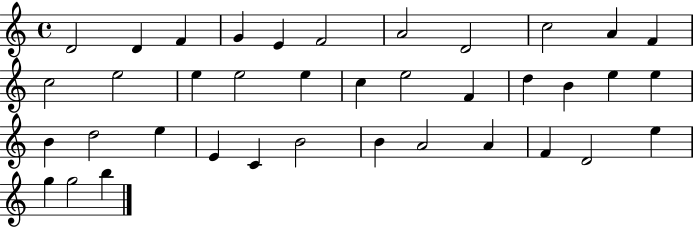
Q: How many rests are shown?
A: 0